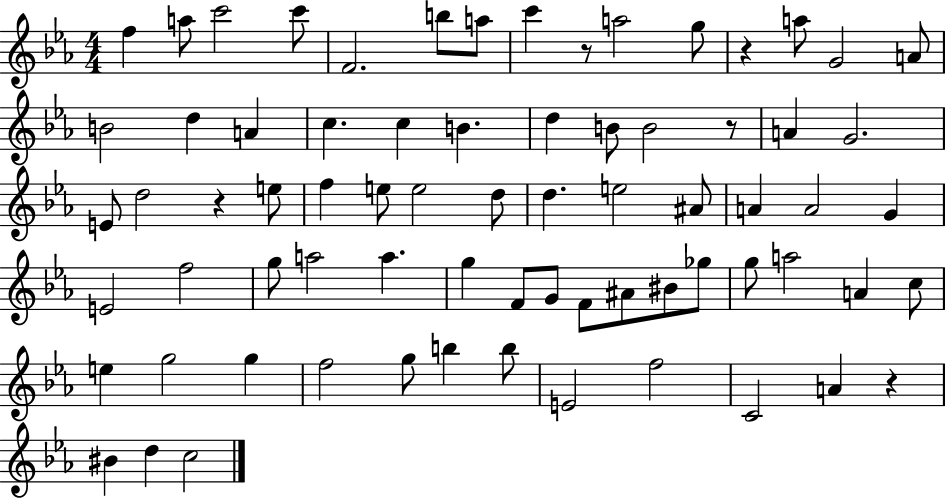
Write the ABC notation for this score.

X:1
T:
M:4/4
L:1/8
K:Eb
f2 =a c'4 c' | F6 =b =a | c'2 z =a4 g | z2 =a G4 =A |
=B4 d2 =A2 | c3 c2 =B3 | d2 =B =B4 z | =A2 G6 |
=E d4 z2 =e | f2 =e =e4 d | d3 =e4 ^A | =A2 =A4 G2 |
=E4 f4 | g =a4 =a3 | g2 F G F ^A ^B _g | g =a4 =A2 c |
=e2 g4 g2 | f4 g =b2 =b | =E4 f4 | C4 =A2 z2 |
^B2 d2 c4 |]